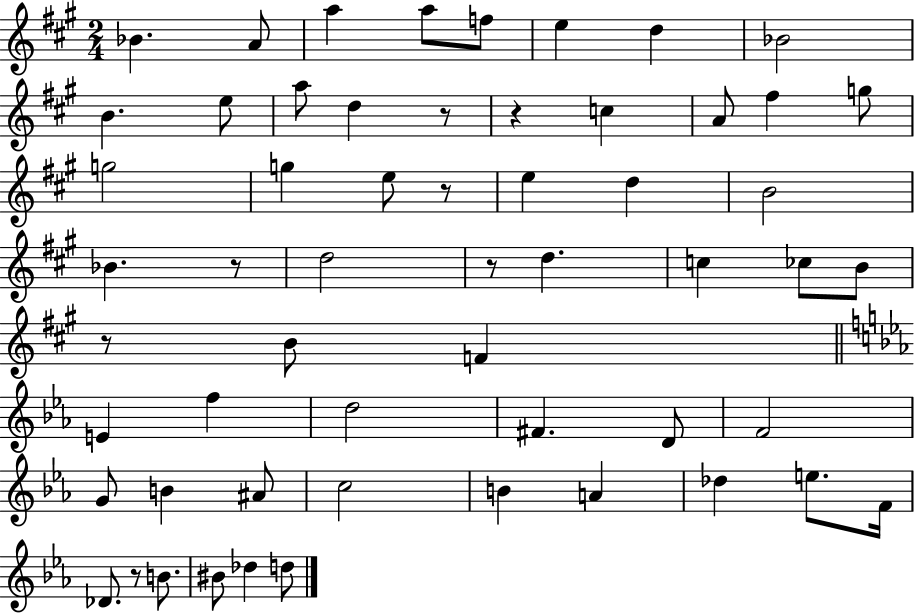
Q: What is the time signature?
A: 2/4